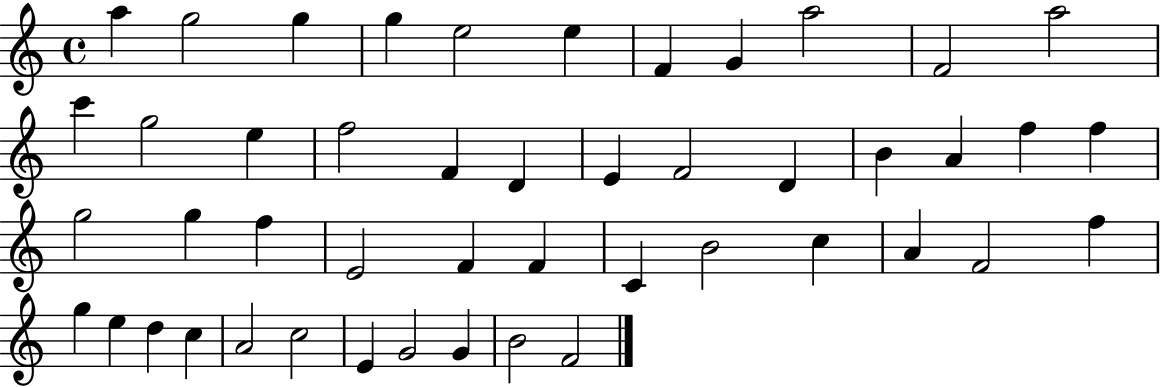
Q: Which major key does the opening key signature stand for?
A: C major